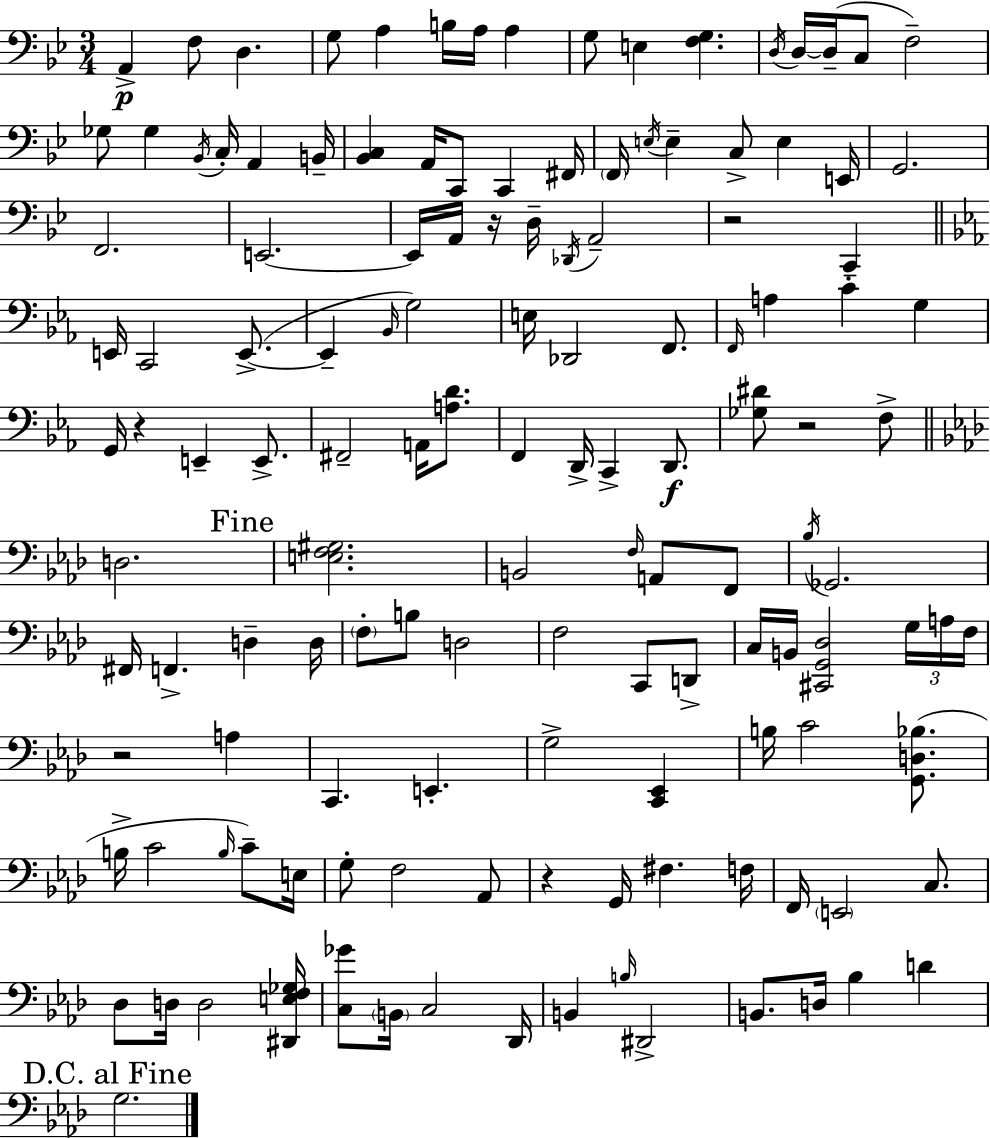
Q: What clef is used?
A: bass